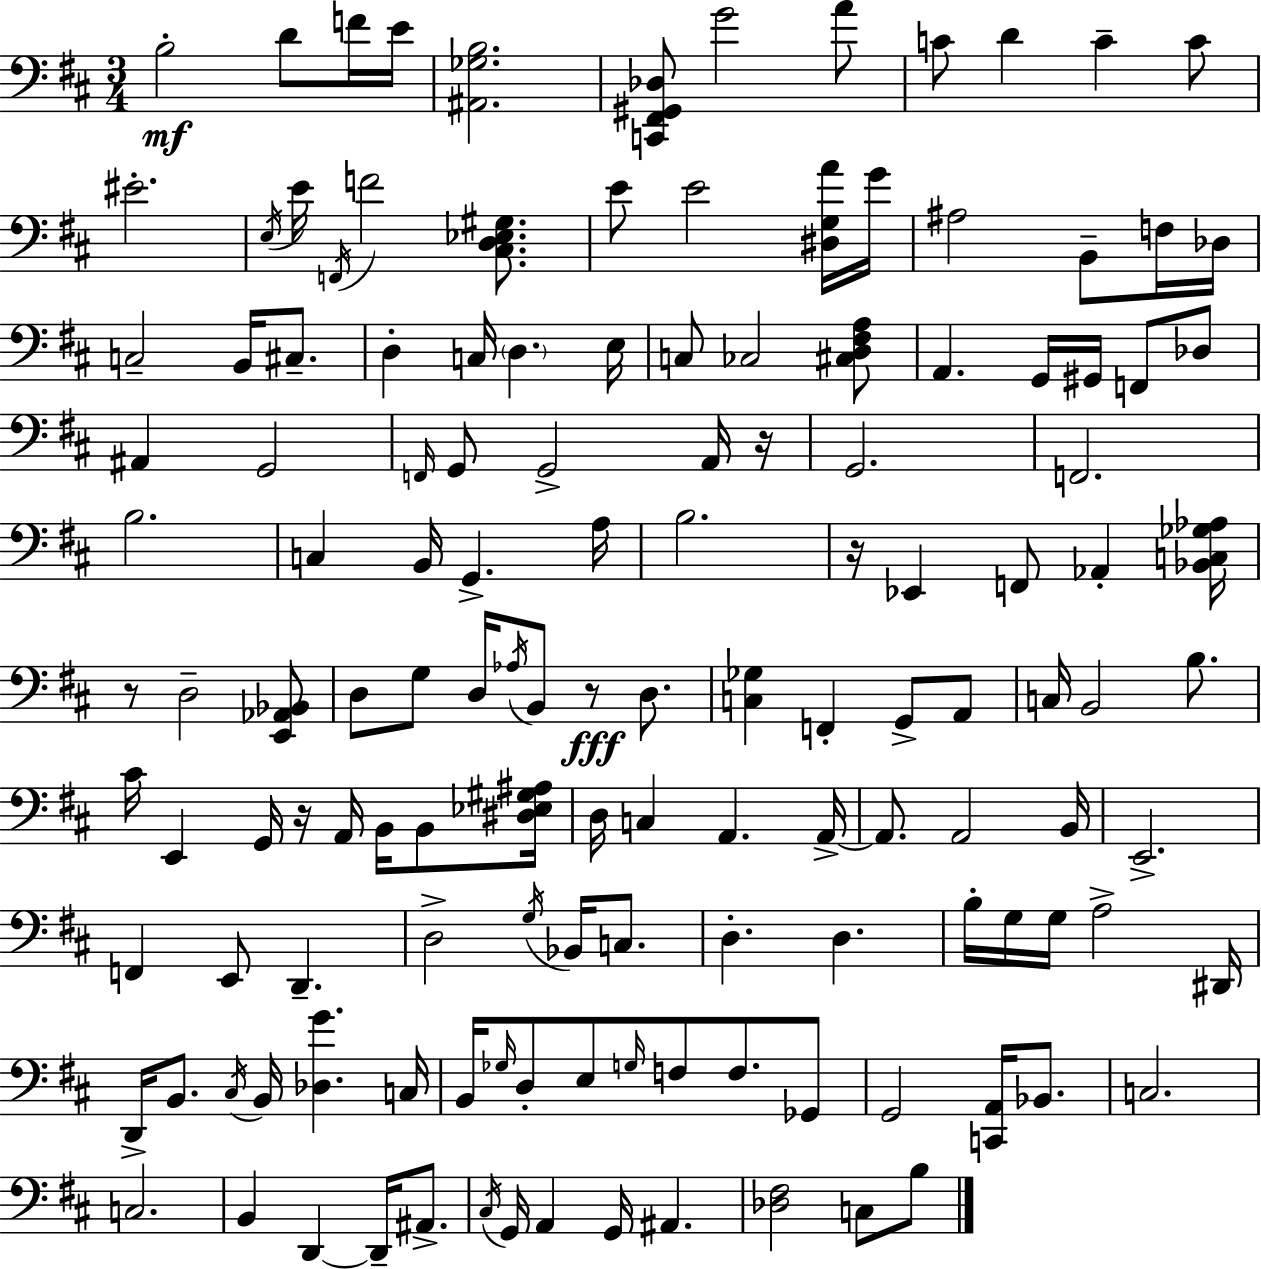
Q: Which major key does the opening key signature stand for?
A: D major